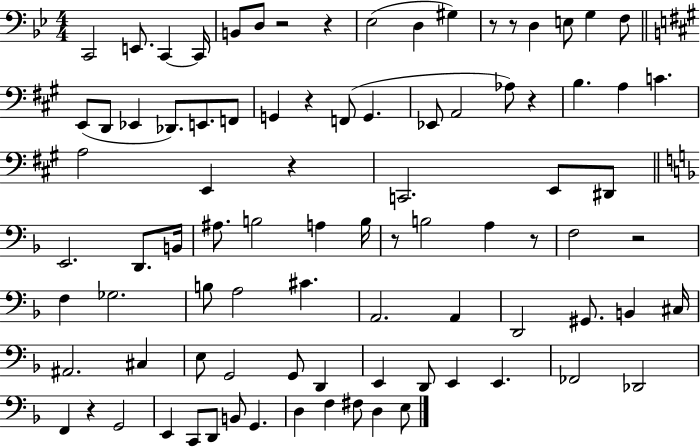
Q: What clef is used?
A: bass